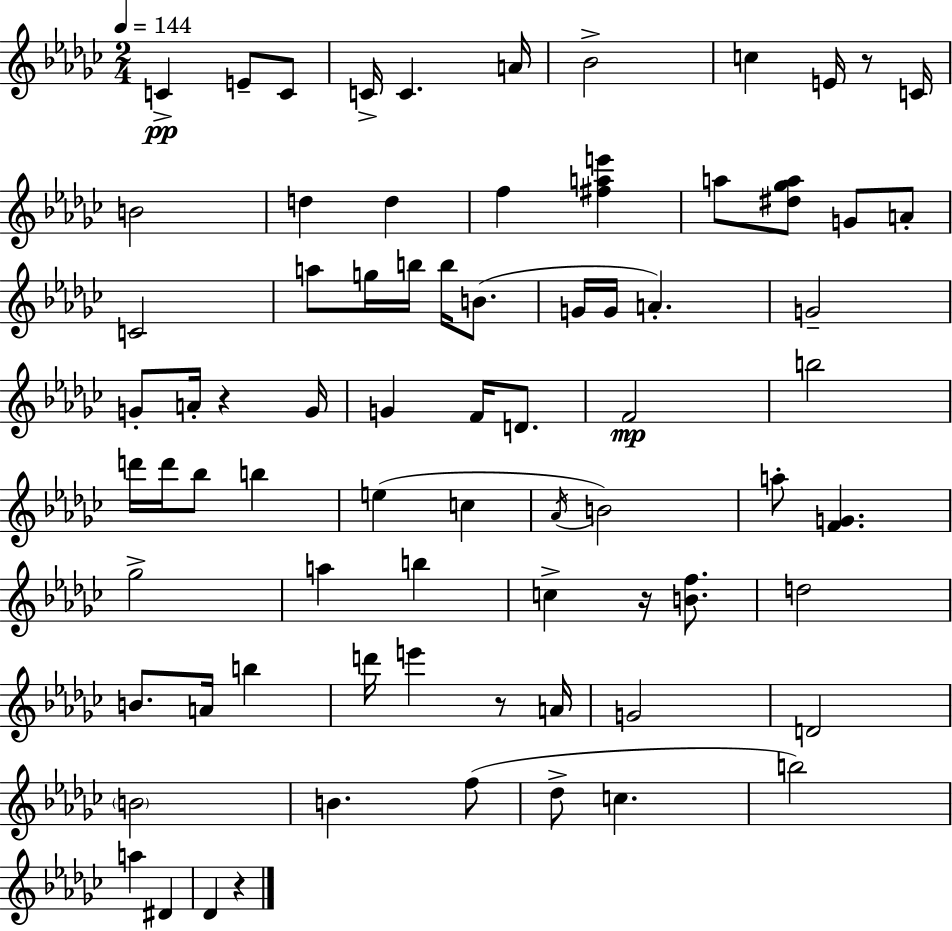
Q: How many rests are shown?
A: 5